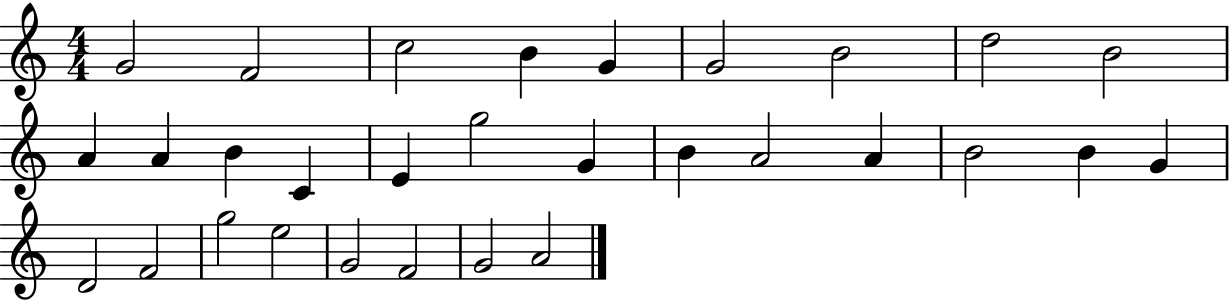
G4/h F4/h C5/h B4/q G4/q G4/h B4/h D5/h B4/h A4/q A4/q B4/q C4/q E4/q G5/h G4/q B4/q A4/h A4/q B4/h B4/q G4/q D4/h F4/h G5/h E5/h G4/h F4/h G4/h A4/h